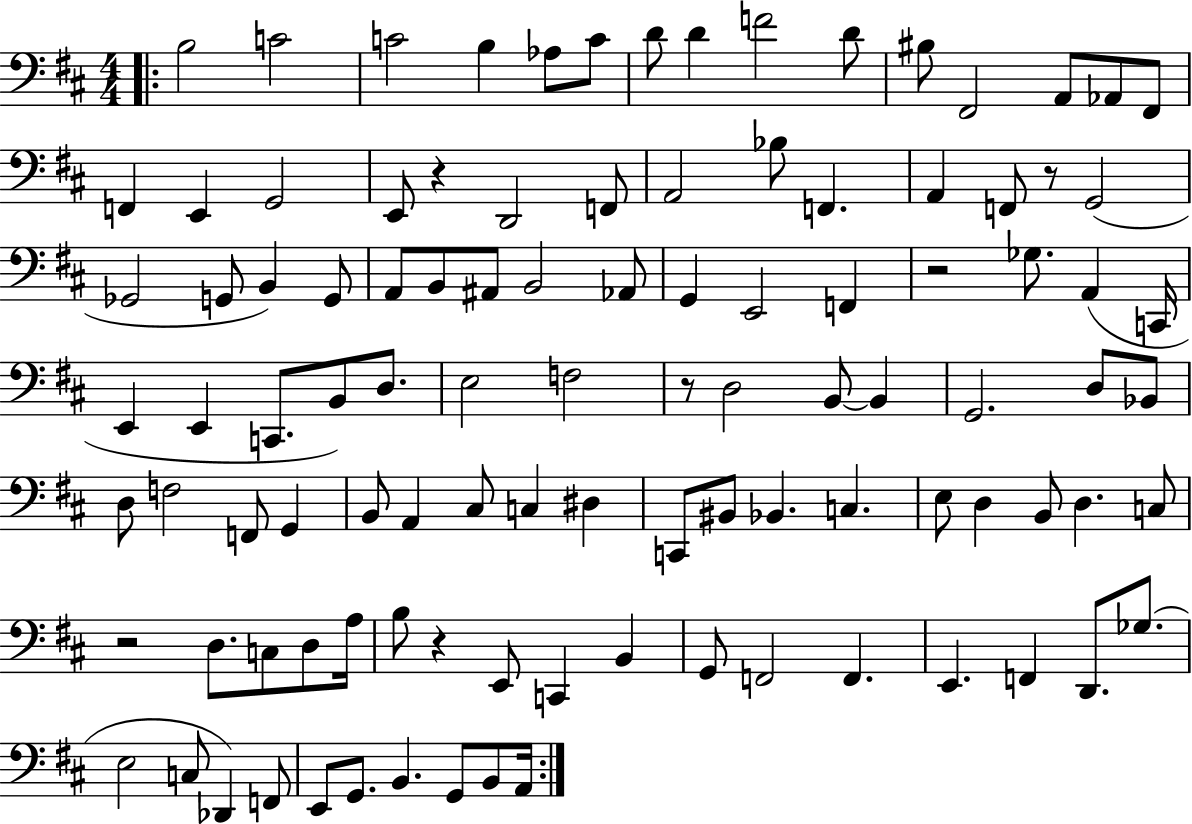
B3/h C4/h C4/h B3/q Ab3/e C4/e D4/e D4/q F4/h D4/e B#3/e F#2/h A2/e Ab2/e F#2/e F2/q E2/q G2/h E2/e R/q D2/h F2/e A2/h Bb3/e F2/q. A2/q F2/e R/e G2/h Gb2/h G2/e B2/q G2/e A2/e B2/e A#2/e B2/h Ab2/e G2/q E2/h F2/q R/h Gb3/e. A2/q C2/s E2/q E2/q C2/e. B2/e D3/e. E3/h F3/h R/e D3/h B2/e B2/q G2/h. D3/e Bb2/e D3/e F3/h F2/e G2/q B2/e A2/q C#3/e C3/q D#3/q C2/e B#2/e Bb2/q. C3/q. E3/e D3/q B2/e D3/q. C3/e R/h D3/e. C3/e D3/e A3/s B3/e R/q E2/e C2/q B2/q G2/e F2/h F2/q. E2/q. F2/q D2/e. Gb3/e. E3/h C3/e Db2/q F2/e E2/e G2/e. B2/q. G2/e B2/e A2/s